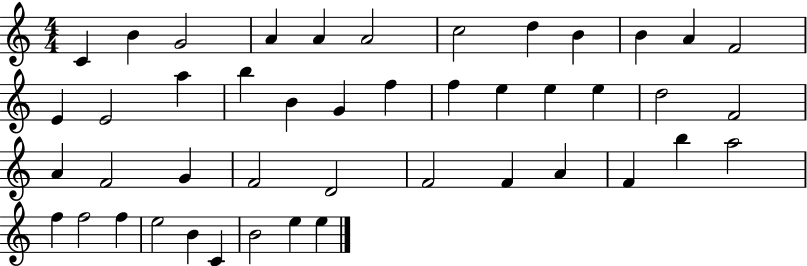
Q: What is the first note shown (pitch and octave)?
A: C4